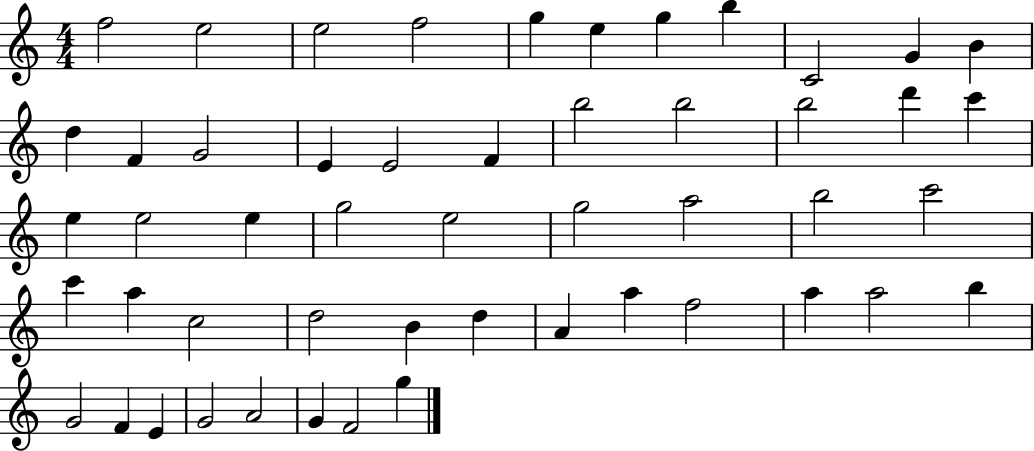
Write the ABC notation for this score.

X:1
T:
M:4/4
L:1/8
K:C
f4 e4 | e4 f4 | g2 e2 g2 b2 | C4 G2 B2 |
d2 F2 G4 | E2 E4 F2 | b4 b4 | b4 d'2 c'2 |
e2 e4 e2 | g4 e4 | g4 a4 | b4 c'4 |
c'2 a2 c4 | d4 B2 d2 | A2 a2 f4 | a2 a4 b2 |
G4 F2 E2 | G4 A4 | G2 F4 g2 |]